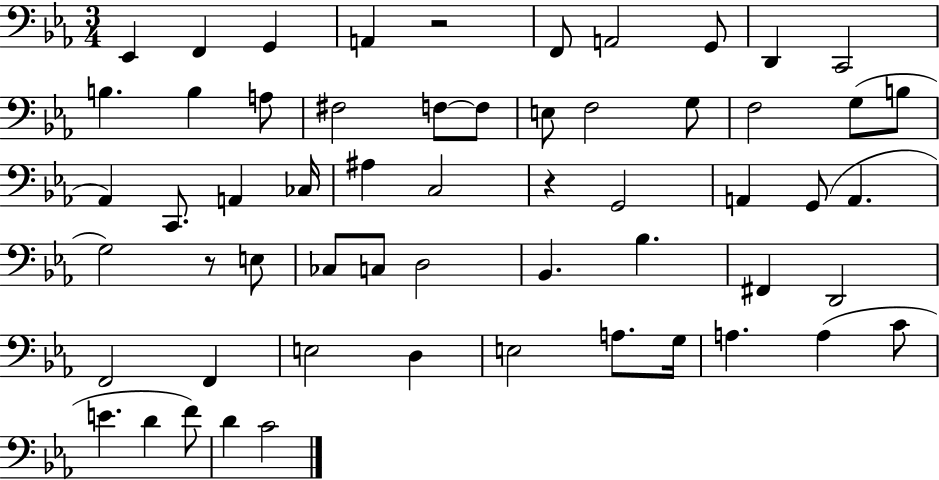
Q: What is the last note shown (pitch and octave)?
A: C4